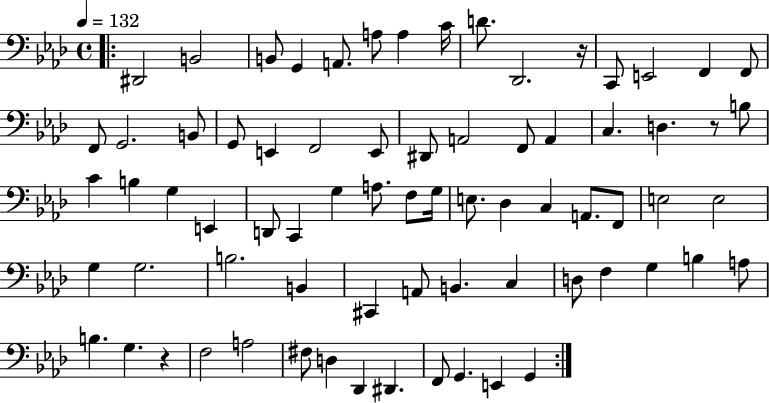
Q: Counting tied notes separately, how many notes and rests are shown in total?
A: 73